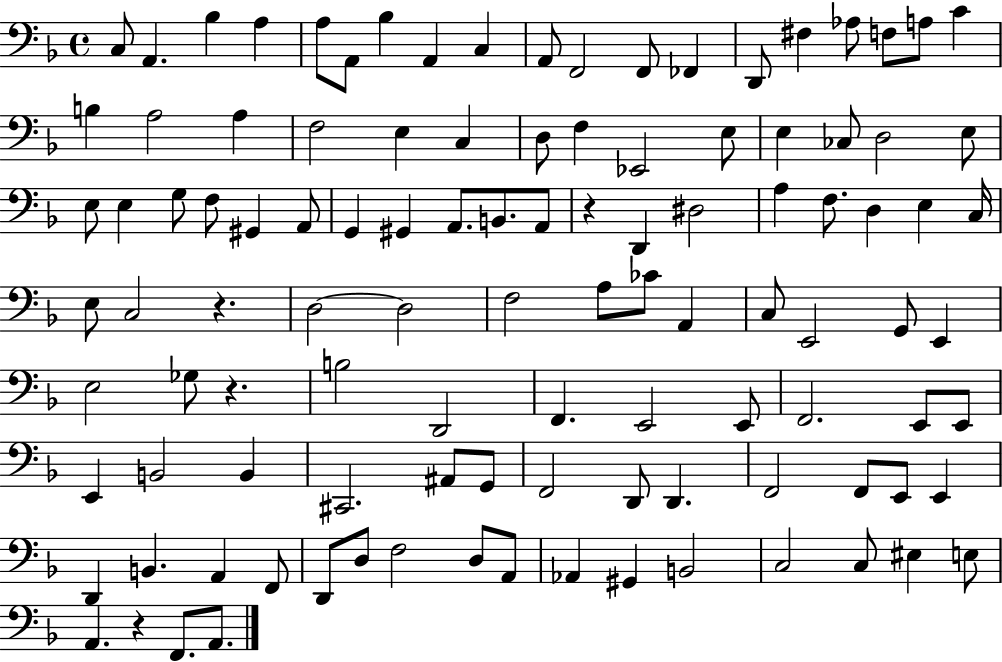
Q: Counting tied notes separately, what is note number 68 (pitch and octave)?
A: F2